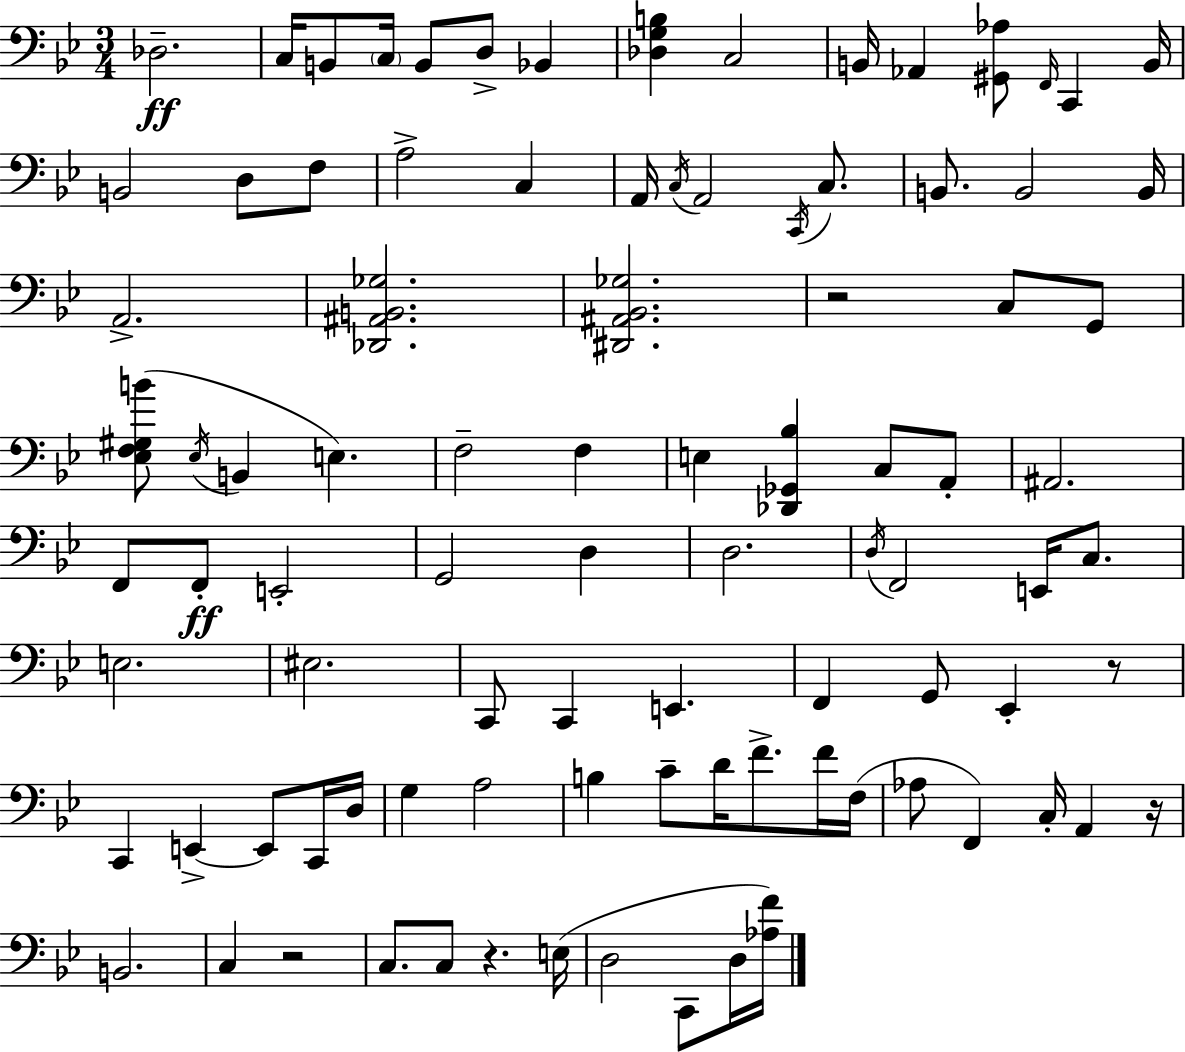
{
  \clef bass
  \numericTimeSignature
  \time 3/4
  \key bes \major
  des2.--\ff | c16 b,8 \parenthesize c16 b,8 d8-> bes,4 | <des g b>4 c2 | b,16 aes,4 <gis, aes>8 \grace { f,16 } c,4 b,16 | \break b,2 d8 f8 | a2-> c4 | a,16 \acciaccatura { c16 } a,2 \acciaccatura { c,16 } c8. | b,8. b,2 b,16 | \break a,2.-> | <des, ais, b, ges>2. | <dis, ais, bes, ges>2. | r2 c8 g,8 | \break <ees f gis b'>8( \acciaccatura { ees16 } b,4 e4.) | f2-- f4 | e4 <des, ges, bes>4 c8 a,8-. | ais,2. | \break f,8 f,8-.\ff e,2-. | g,2 d4 | d2. | \acciaccatura { d16 } f,2 e,16 c8. | \break e2. | eis2. | c,8 c,4 e,4. | f,4 g,8 ees,4-. r8 | \break c,4 e,4->~ e,8 c,16 d16 | g4 a2 | b4 c'8-- d'16 f'8.-> f'16 f16( | aes8 f,4) c16-. a,4 r16 | \break b,2. | c4 r2 | c8. c8 r4. e16( | d2 c,8 d16 <aes f'>16) | \break \bar "|."
}